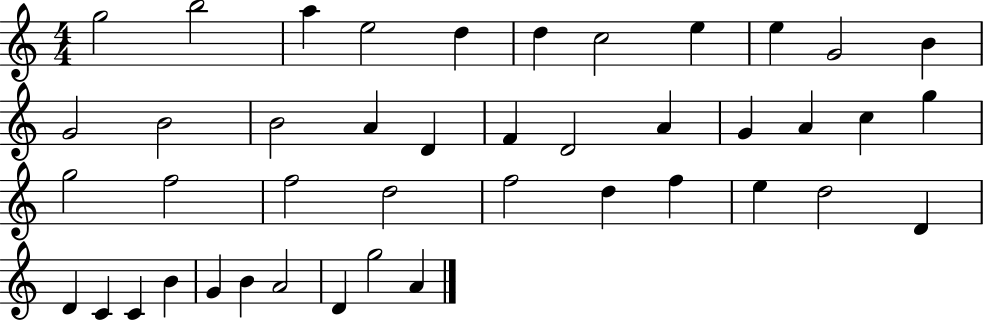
{
  \clef treble
  \numericTimeSignature
  \time 4/4
  \key c \major
  g''2 b''2 | a''4 e''2 d''4 | d''4 c''2 e''4 | e''4 g'2 b'4 | \break g'2 b'2 | b'2 a'4 d'4 | f'4 d'2 a'4 | g'4 a'4 c''4 g''4 | \break g''2 f''2 | f''2 d''2 | f''2 d''4 f''4 | e''4 d''2 d'4 | \break d'4 c'4 c'4 b'4 | g'4 b'4 a'2 | d'4 g''2 a'4 | \bar "|."
}